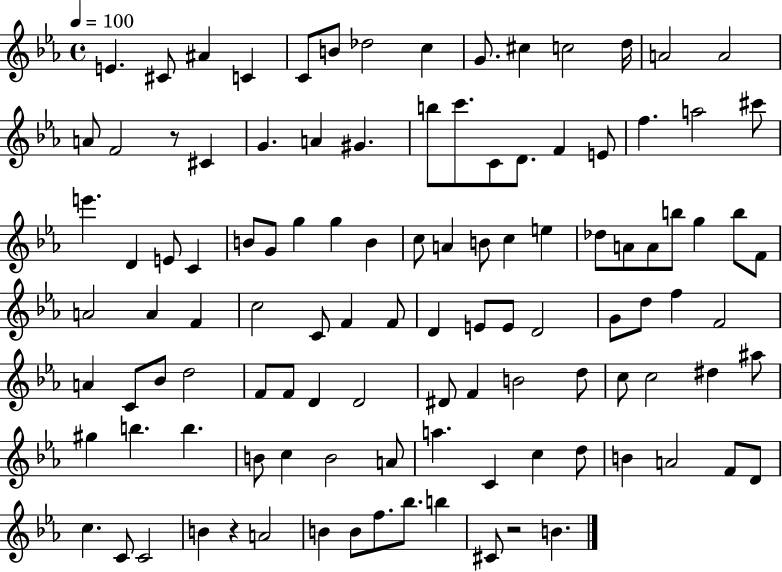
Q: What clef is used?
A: treble